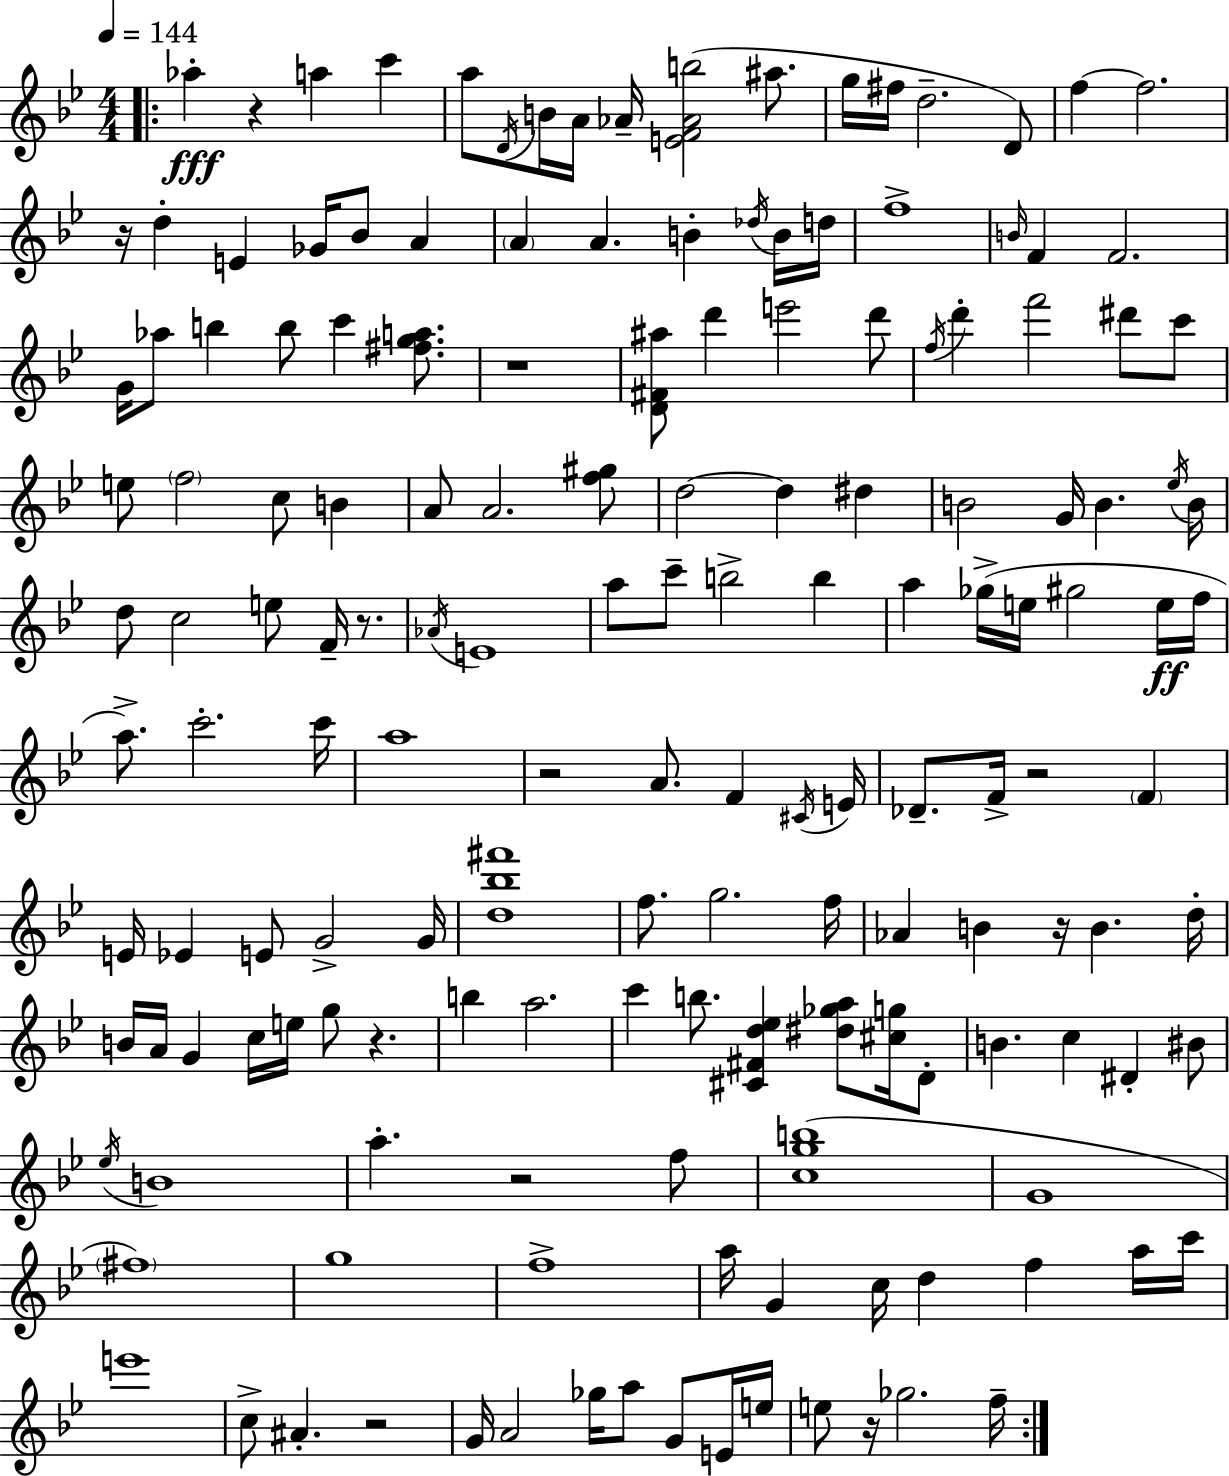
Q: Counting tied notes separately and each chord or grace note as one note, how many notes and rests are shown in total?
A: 159